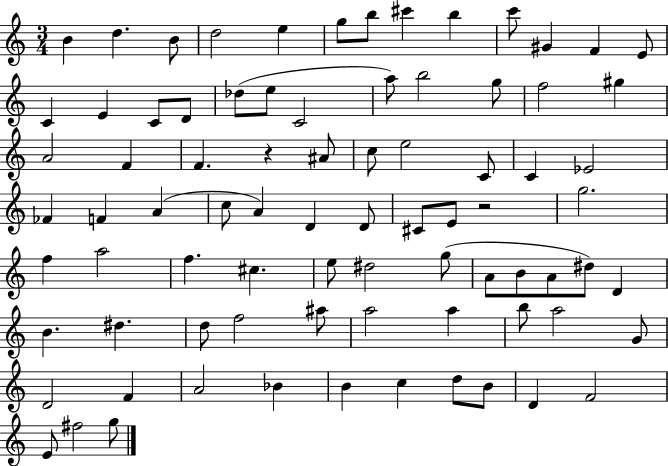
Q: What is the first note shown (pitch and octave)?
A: B4